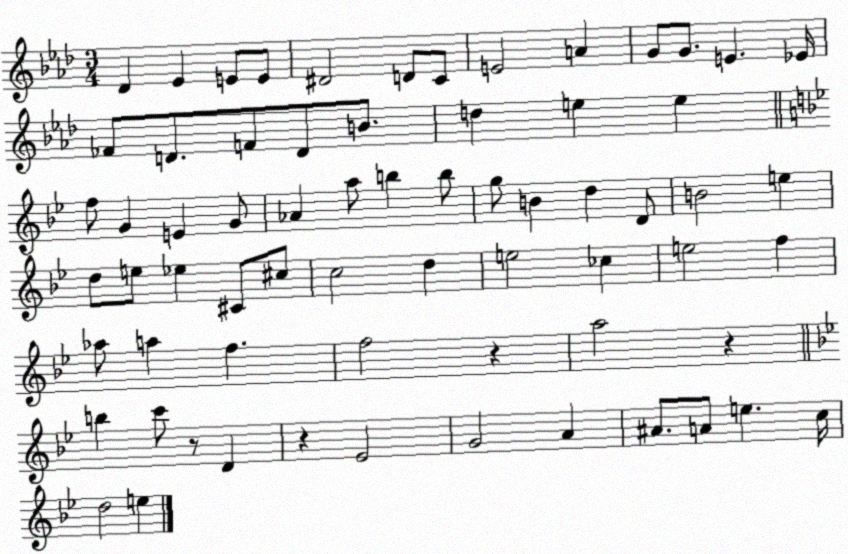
X:1
T:
M:3/4
L:1/8
K:Ab
D2 E2 =E =E | ^D4 =D C | =E4 =A2 | G G3/2 =E3 _E/2 |
_F =D3/2 =F =D =B3/2 | =d2 =e2 =e2 ||
K:Bb
f G2 =E2 G | _A2 =a =b2 =b | g =B2 d2 D | =B4 =e2 |
d =e _e2 ^C ^c | c4 d2 | =e4 _c2 | =e4 f2 |
_a =a2 f3 | f4 z2 | a4 z2 ||
K:Gm
=b2 c' z D2 | z2 E4 | G4 A2 | ^A3/2 =A =e3 c/2 |
d4 =e2 |]